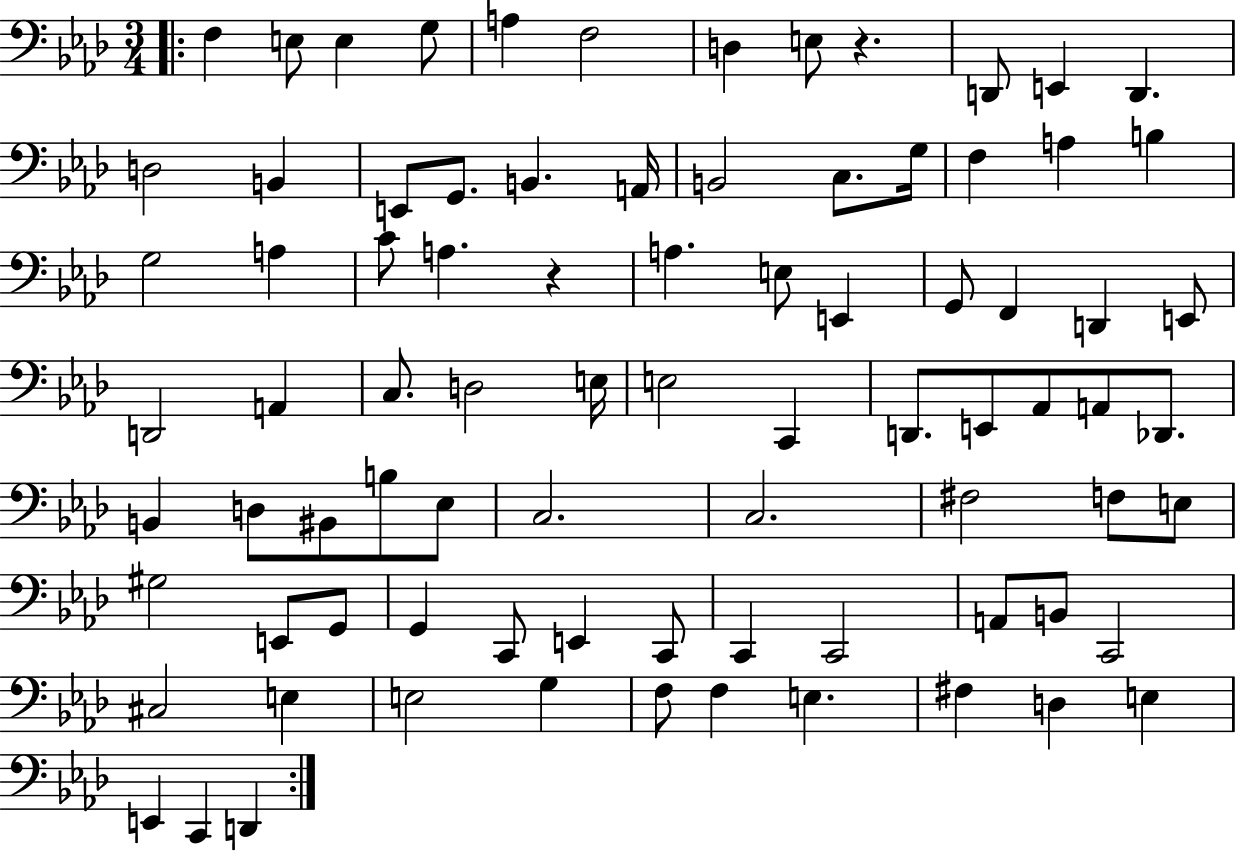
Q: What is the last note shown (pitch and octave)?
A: D2